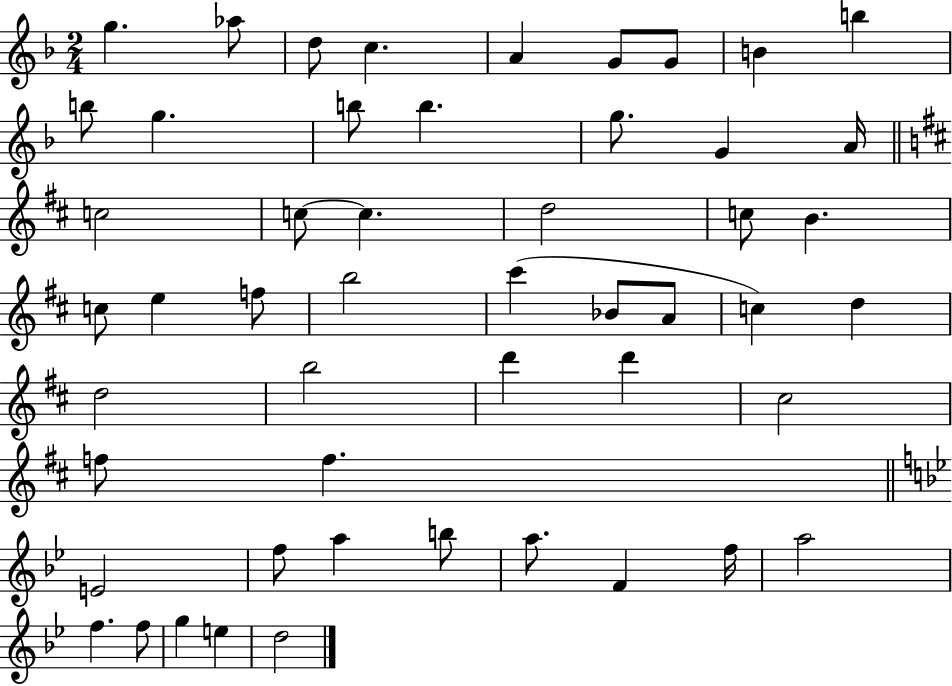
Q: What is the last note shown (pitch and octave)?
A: D5